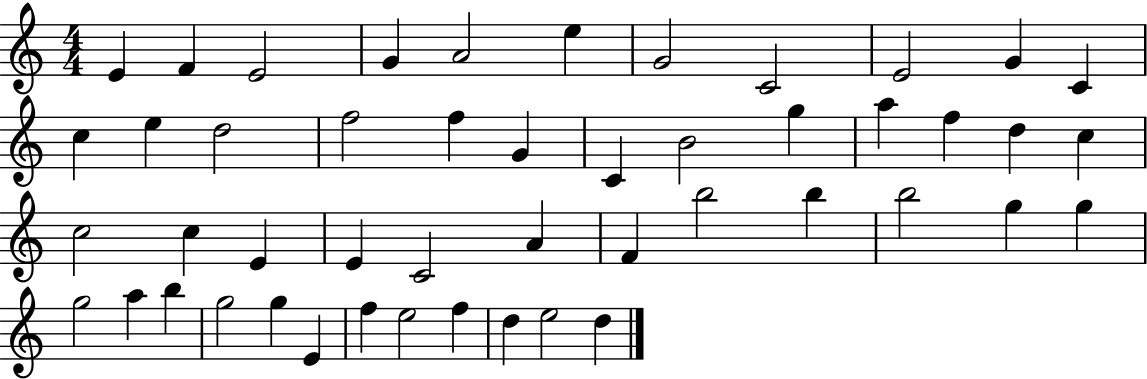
X:1
T:
M:4/4
L:1/8
K:C
E2 F2 E4 | G2 A4 e2 | G4 C4 | E4 G2 C2 |
c2 e2 d4 | f4 f2 G2 | C2 B4 g2 | a2 f2 d2 c2 |
c4 c2 E2 | E2 C4 A2 | F2 b4 b2 | b4 g2 g2 |
g4 a2 b2 | g4 g2 E2 | f2 e4 f2 | d2 e4 d2 |]